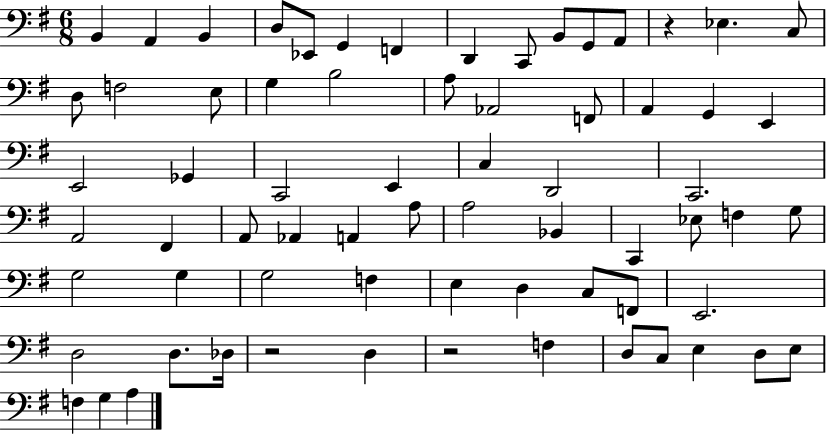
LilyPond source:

{
  \clef bass
  \numericTimeSignature
  \time 6/8
  \key g \major
  b,4 a,4 b,4 | d8 ees,8 g,4 f,4 | d,4 c,8 b,8 g,8 a,8 | r4 ees4. c8 | \break d8 f2 e8 | g4 b2 | a8 aes,2 f,8 | a,4 g,4 e,4 | \break e,2 ges,4 | c,2 e,4 | c4 d,2 | c,2. | \break a,2 fis,4 | a,8 aes,4 a,4 a8 | a2 bes,4 | c,4 ees8 f4 g8 | \break g2 g4 | g2 f4 | e4 d4 c8 f,8 | e,2. | \break d2 d8. des16 | r2 d4 | r2 f4 | d8 c8 e4 d8 e8 | \break f4 g4 a4 | \bar "|."
}